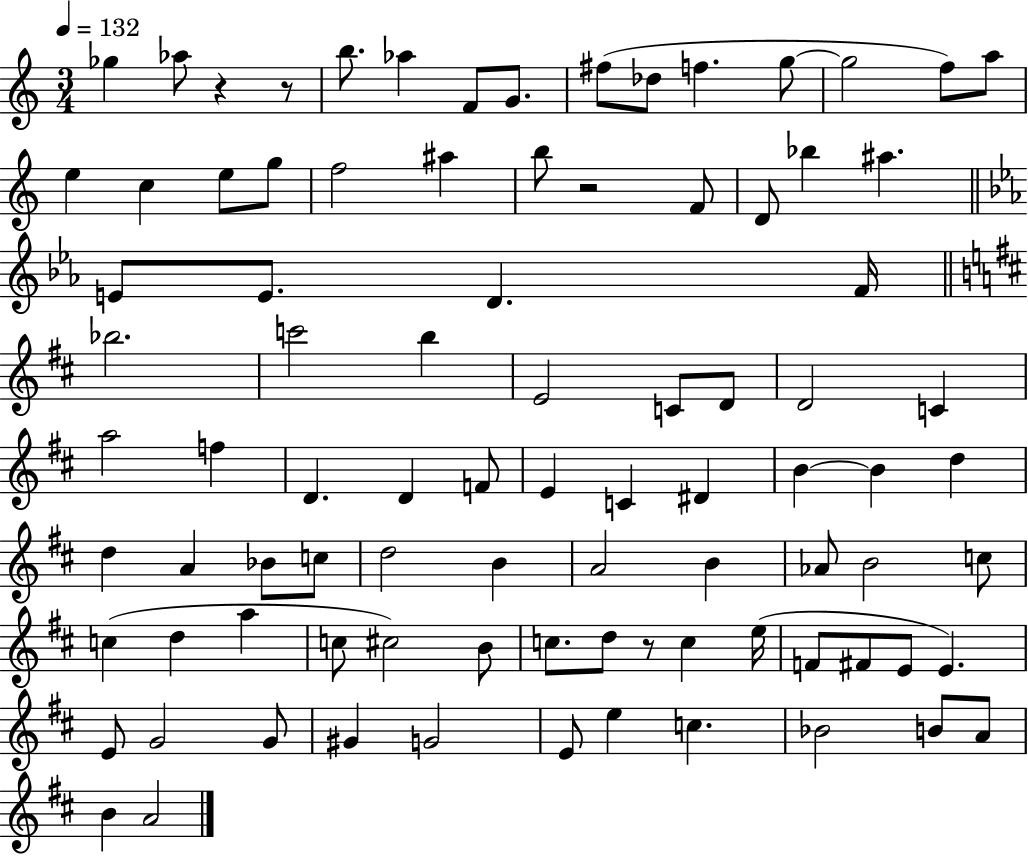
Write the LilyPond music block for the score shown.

{
  \clef treble
  \numericTimeSignature
  \time 3/4
  \key c \major
  \tempo 4 = 132
  ges''4 aes''8 r4 r8 | b''8. aes''4 f'8 g'8. | fis''8( des''8 f''4. g''8~ | g''2 f''8) a''8 | \break e''4 c''4 e''8 g''8 | f''2 ais''4 | b''8 r2 f'8 | d'8 bes''4 ais''4. | \break \bar "||" \break \key ees \major e'8 e'8. d'4. f'16 | \bar "||" \break \key d \major bes''2. | c'''2 b''4 | e'2 c'8 d'8 | d'2 c'4 | \break a''2 f''4 | d'4. d'4 f'8 | e'4 c'4 dis'4 | b'4~ b'4 d''4 | \break d''4 a'4 bes'8 c''8 | d''2 b'4 | a'2 b'4 | aes'8 b'2 c''8 | \break c''4( d''4 a''4 | c''8 cis''2) b'8 | c''8. d''8 r8 c''4 e''16( | f'8 fis'8 e'8 e'4.) | \break e'8 g'2 g'8 | gis'4 g'2 | e'8 e''4 c''4. | bes'2 b'8 a'8 | \break b'4 a'2 | \bar "|."
}